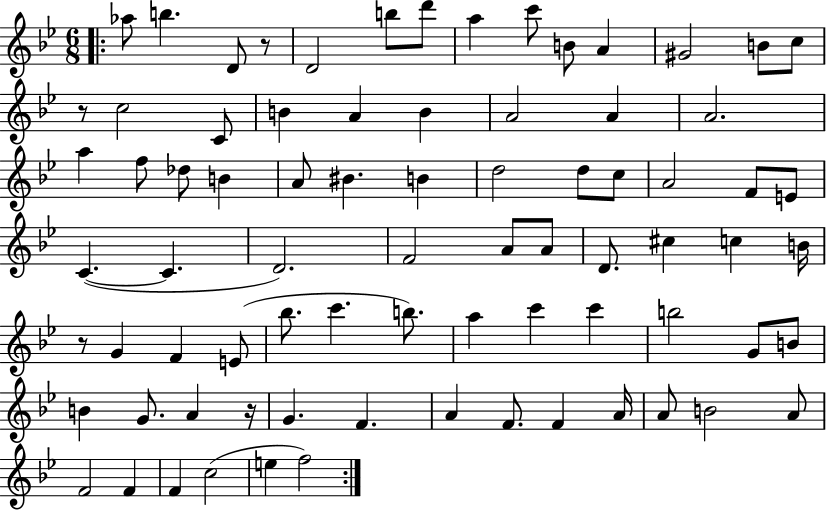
{
  \clef treble
  \numericTimeSignature
  \time 6/8
  \key bes \major
  \repeat volta 2 { \bar ".|:" aes''8 b''4. d'8 r8 | d'2 b''8 d'''8 | a''4 c'''8 b'8 a'4 | gis'2 b'8 c''8 | \break r8 c''2 c'8 | b'4 a'4 b'4 | a'2 a'4 | a'2. | \break a''4 f''8 des''8 b'4 | a'8 bis'4. b'4 | d''2 d''8 c''8 | a'2 f'8 e'8 | \break c'4.~( c'4. | d'2.) | f'2 a'8 a'8 | d'8. cis''4 c''4 b'16 | \break r8 g'4 f'4 e'8( | bes''8. c'''4. b''8.) | a''4 c'''4 c'''4 | b''2 g'8 b'8 | \break b'4 g'8. a'4 r16 | g'4. f'4. | a'4 f'8. f'4 a'16 | a'8 b'2 a'8 | \break f'2 f'4 | f'4 c''2( | e''4 f''2) | }
}